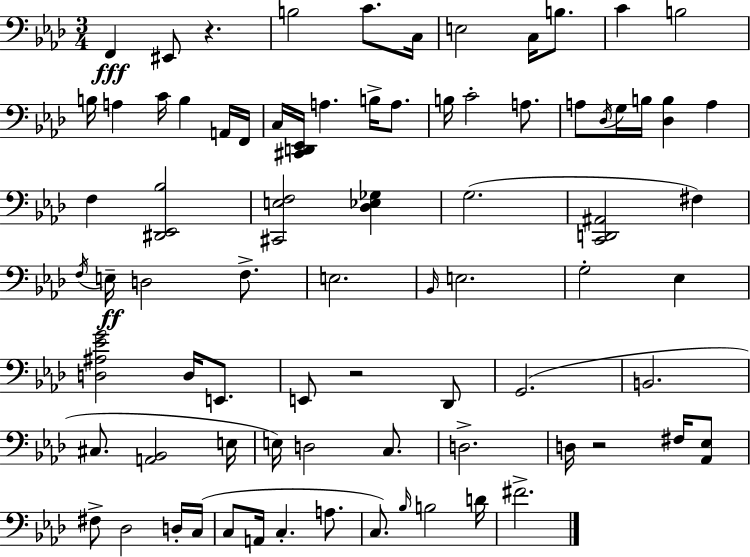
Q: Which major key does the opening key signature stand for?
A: Ab major